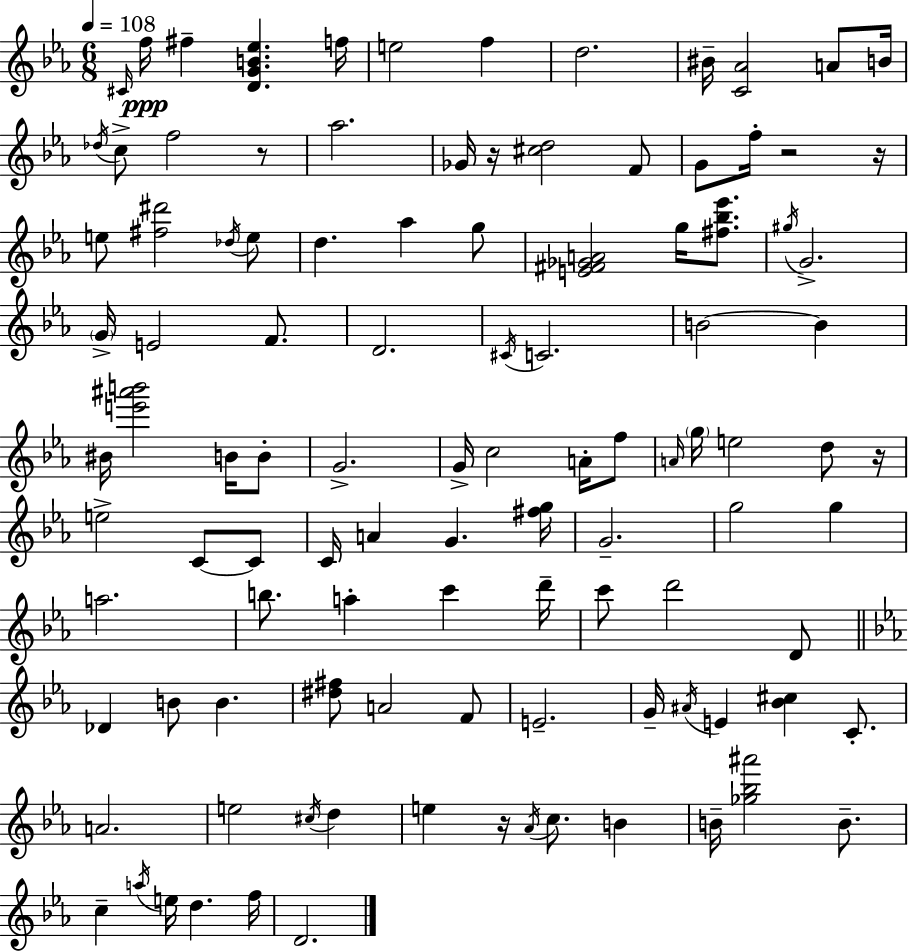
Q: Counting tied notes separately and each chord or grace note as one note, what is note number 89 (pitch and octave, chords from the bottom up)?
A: E5